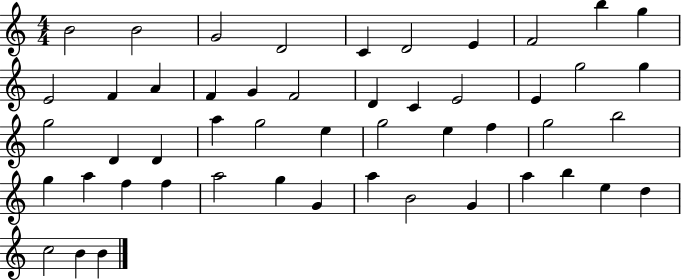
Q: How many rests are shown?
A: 0